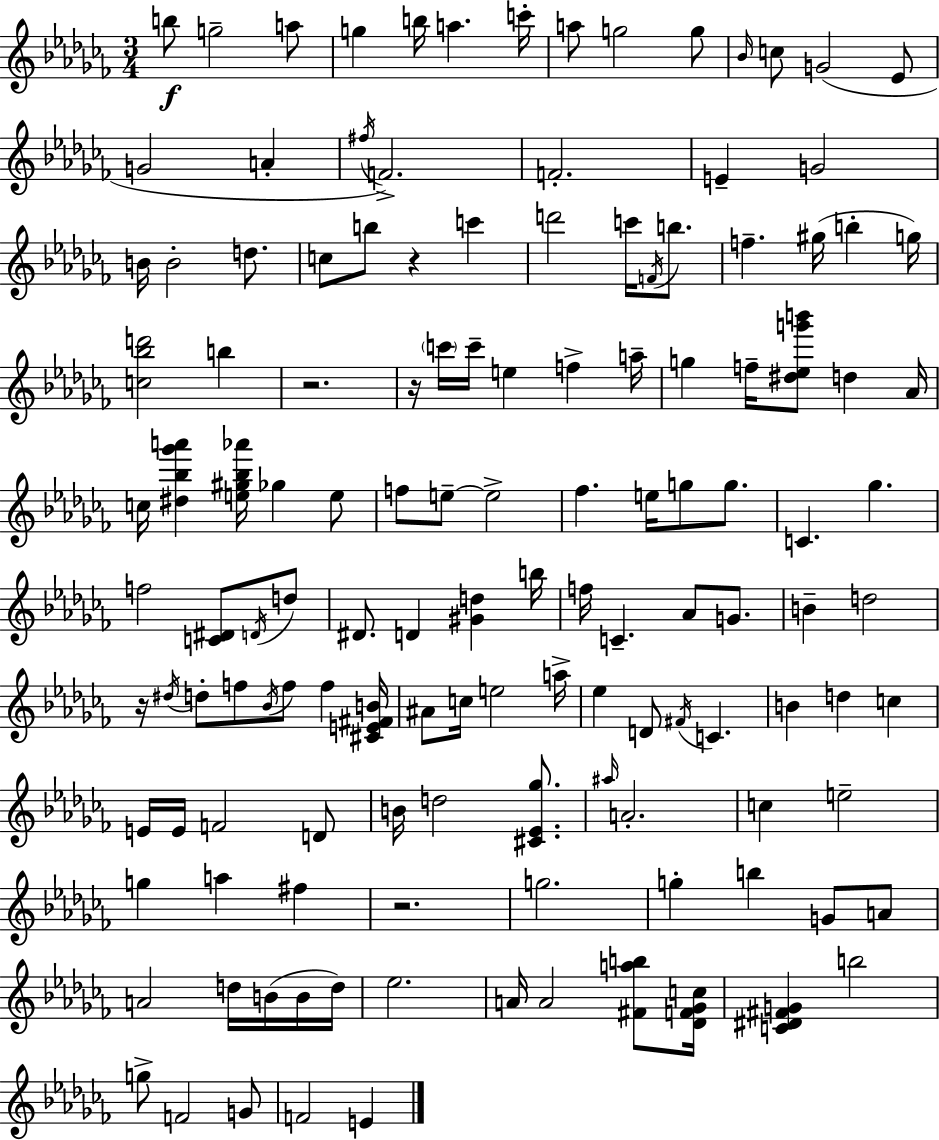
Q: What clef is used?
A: treble